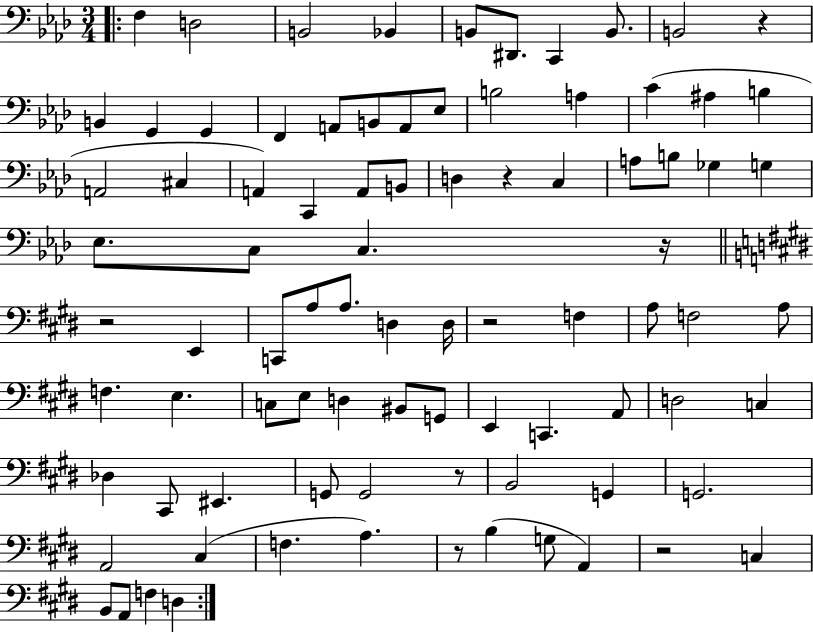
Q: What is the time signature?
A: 3/4